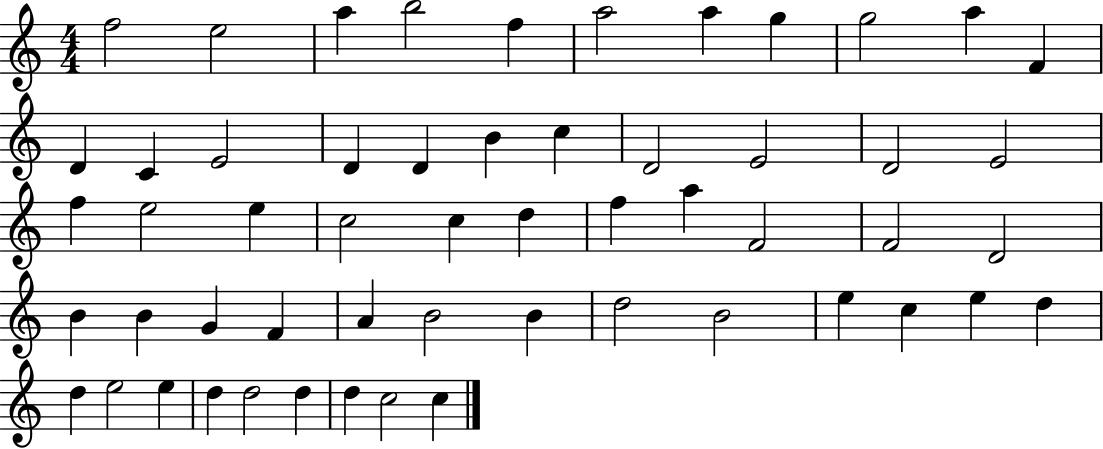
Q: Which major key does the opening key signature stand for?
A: C major